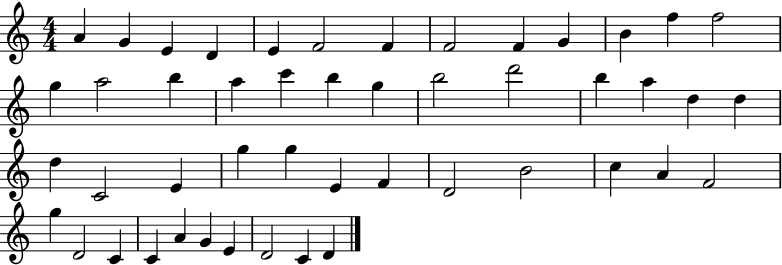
{
  \clef treble
  \numericTimeSignature
  \time 4/4
  \key c \major
  a'4 g'4 e'4 d'4 | e'4 f'2 f'4 | f'2 f'4 g'4 | b'4 f''4 f''2 | \break g''4 a''2 b''4 | a''4 c'''4 b''4 g''4 | b''2 d'''2 | b''4 a''4 d''4 d''4 | \break d''4 c'2 e'4 | g''4 g''4 e'4 f'4 | d'2 b'2 | c''4 a'4 f'2 | \break g''4 d'2 c'4 | c'4 a'4 g'4 e'4 | d'2 c'4 d'4 | \bar "|."
}